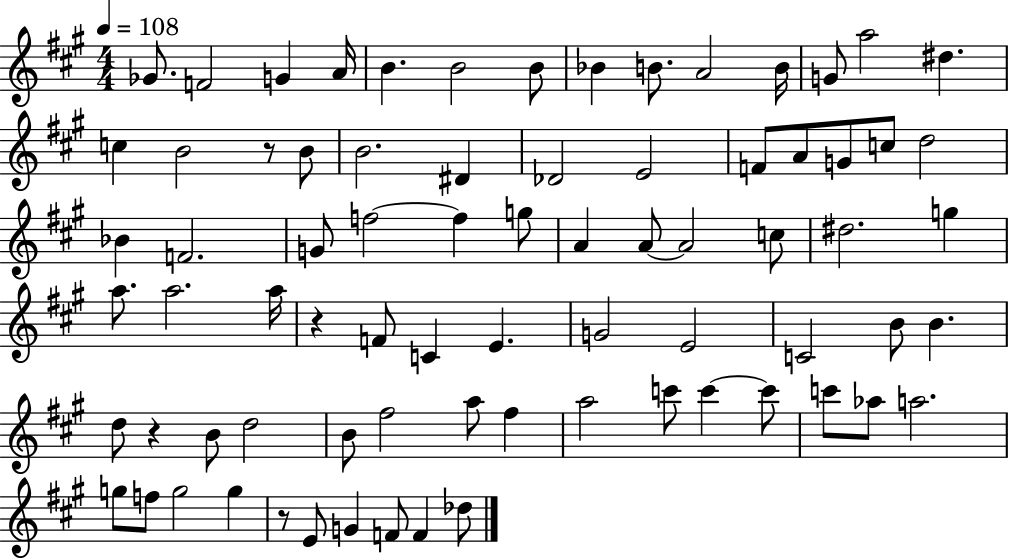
Gb4/e. F4/h G4/q A4/s B4/q. B4/h B4/e Bb4/q B4/e. A4/h B4/s G4/e A5/h D#5/q. C5/q B4/h R/e B4/e B4/h. D#4/q Db4/h E4/h F4/e A4/e G4/e C5/e D5/h Bb4/q F4/h. G4/e F5/h F5/q G5/e A4/q A4/e A4/h C5/e D#5/h. G5/q A5/e. A5/h. A5/s R/q F4/e C4/q E4/q. G4/h E4/h C4/h B4/e B4/q. D5/e R/q B4/e D5/h B4/e F#5/h A5/e F#5/q A5/h C6/e C6/q C6/e C6/e Ab5/e A5/h. G5/e F5/e G5/h G5/q R/e E4/e G4/q F4/e F4/q Db5/e